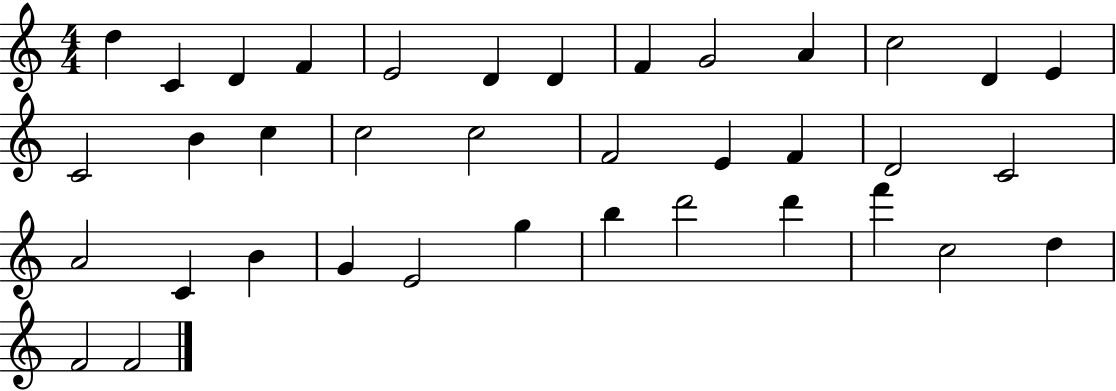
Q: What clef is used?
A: treble